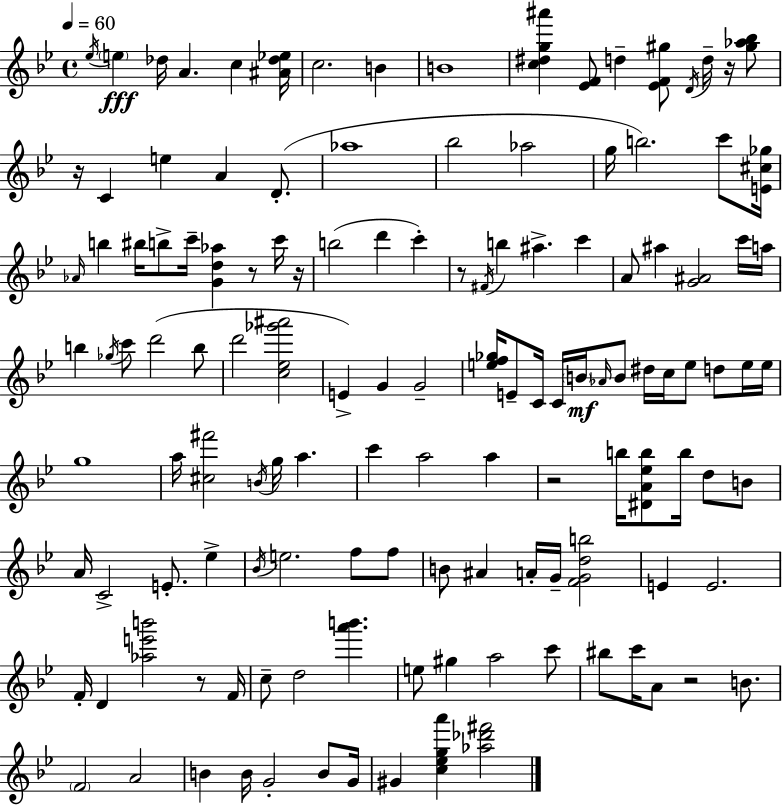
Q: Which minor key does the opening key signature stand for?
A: G minor